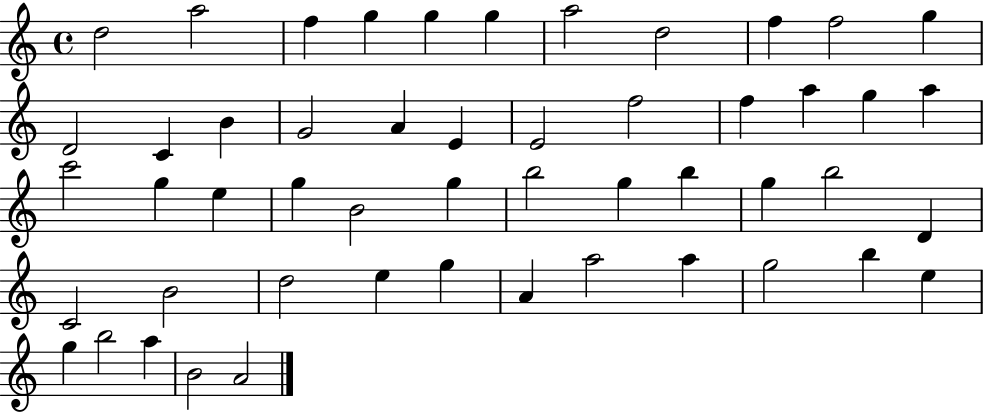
{
  \clef treble
  \time 4/4
  \defaultTimeSignature
  \key c \major
  d''2 a''2 | f''4 g''4 g''4 g''4 | a''2 d''2 | f''4 f''2 g''4 | \break d'2 c'4 b'4 | g'2 a'4 e'4 | e'2 f''2 | f''4 a''4 g''4 a''4 | \break c'''2 g''4 e''4 | g''4 b'2 g''4 | b''2 g''4 b''4 | g''4 b''2 d'4 | \break c'2 b'2 | d''2 e''4 g''4 | a'4 a''2 a''4 | g''2 b''4 e''4 | \break g''4 b''2 a''4 | b'2 a'2 | \bar "|."
}